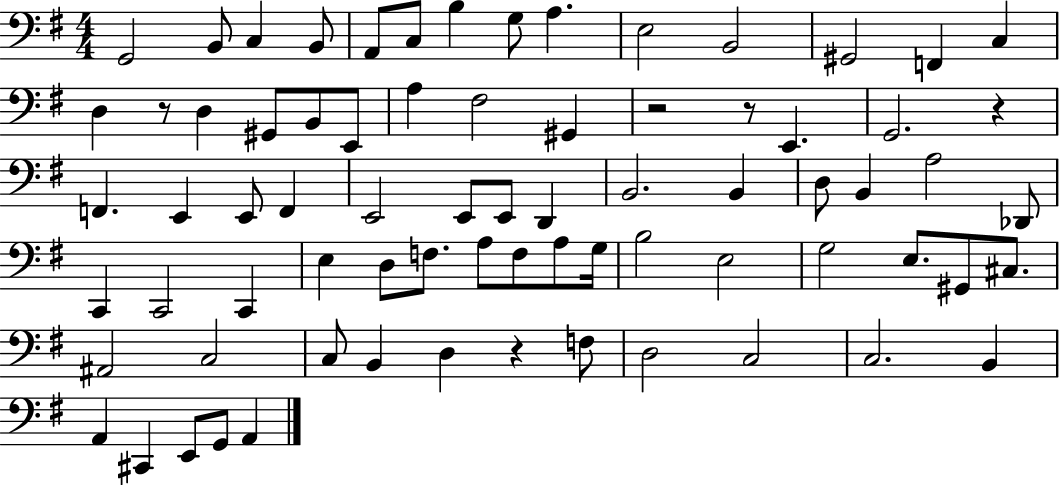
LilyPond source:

{
  \clef bass
  \numericTimeSignature
  \time 4/4
  \key g \major
  g,2 b,8 c4 b,8 | a,8 c8 b4 g8 a4. | e2 b,2 | gis,2 f,4 c4 | \break d4 r8 d4 gis,8 b,8 e,8 | a4 fis2 gis,4 | r2 r8 e,4. | g,2. r4 | \break f,4. e,4 e,8 f,4 | e,2 e,8 e,8 d,4 | b,2. b,4 | d8 b,4 a2 des,8 | \break c,4 c,2 c,4 | e4 d8 f8. a8 f8 a8 g16 | b2 e2 | g2 e8. gis,8 cis8. | \break ais,2 c2 | c8 b,4 d4 r4 f8 | d2 c2 | c2. b,4 | \break a,4 cis,4 e,8 g,8 a,4 | \bar "|."
}